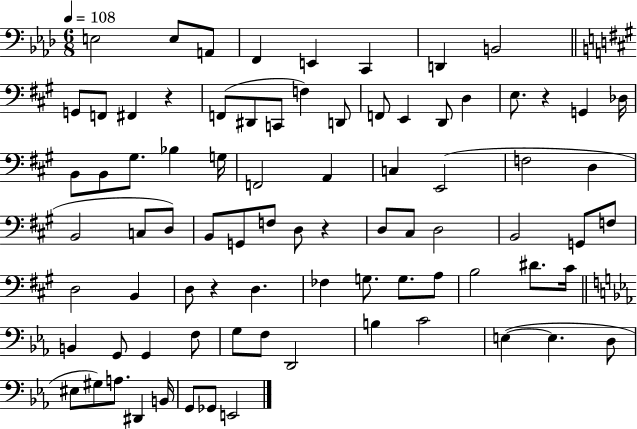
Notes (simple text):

E3/h E3/e A2/e F2/q E2/q C2/q D2/q B2/h G2/e F2/e F#2/q R/q F2/e D#2/e C2/e F3/q D2/e F2/e E2/q D2/e D3/q E3/e. R/q G2/q Db3/s B2/e B2/e G#3/e. Bb3/q G3/s F2/h A2/q C3/q E2/h F3/h D3/q B2/h C3/e D3/e B2/e G2/e F3/e D3/e R/q D3/e C#3/e D3/h B2/h G2/e F3/e D3/h B2/q D3/e R/q D3/q. Fb3/q G3/e. G3/e. A3/e B3/h D#4/e. C#4/s B2/q G2/e G2/q F3/e G3/e F3/e D2/h B3/q C4/h E3/q E3/q. D3/e E#3/e G#3/e A3/e. D#2/q B2/s G2/e Gb2/e E2/h